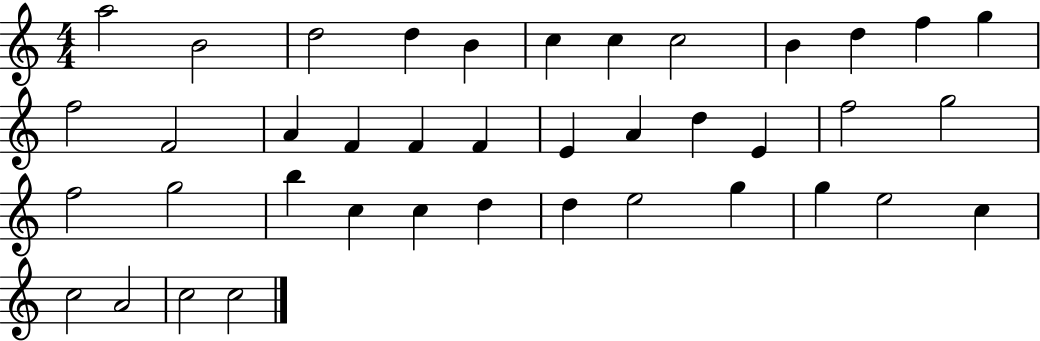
X:1
T:
M:4/4
L:1/8
K:C
a4 B4 | d4 d2 B2 | c2 c2 c4 | B2 d2 f2 g2 |
f4 F4 | A2 F2 F2 F2 | E2 A2 d2 E2 | f4 g4 |
f4 g4 | b2 c2 c2 d2 | d2 e4 g2 | g2 e4 c2 |
c4 A4 | c4 c4 |]